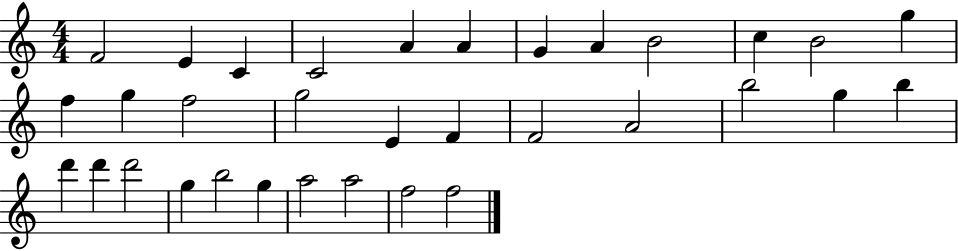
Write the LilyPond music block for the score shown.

{
  \clef treble
  \numericTimeSignature
  \time 4/4
  \key c \major
  f'2 e'4 c'4 | c'2 a'4 a'4 | g'4 a'4 b'2 | c''4 b'2 g''4 | \break f''4 g''4 f''2 | g''2 e'4 f'4 | f'2 a'2 | b''2 g''4 b''4 | \break d'''4 d'''4 d'''2 | g''4 b''2 g''4 | a''2 a''2 | f''2 f''2 | \break \bar "|."
}